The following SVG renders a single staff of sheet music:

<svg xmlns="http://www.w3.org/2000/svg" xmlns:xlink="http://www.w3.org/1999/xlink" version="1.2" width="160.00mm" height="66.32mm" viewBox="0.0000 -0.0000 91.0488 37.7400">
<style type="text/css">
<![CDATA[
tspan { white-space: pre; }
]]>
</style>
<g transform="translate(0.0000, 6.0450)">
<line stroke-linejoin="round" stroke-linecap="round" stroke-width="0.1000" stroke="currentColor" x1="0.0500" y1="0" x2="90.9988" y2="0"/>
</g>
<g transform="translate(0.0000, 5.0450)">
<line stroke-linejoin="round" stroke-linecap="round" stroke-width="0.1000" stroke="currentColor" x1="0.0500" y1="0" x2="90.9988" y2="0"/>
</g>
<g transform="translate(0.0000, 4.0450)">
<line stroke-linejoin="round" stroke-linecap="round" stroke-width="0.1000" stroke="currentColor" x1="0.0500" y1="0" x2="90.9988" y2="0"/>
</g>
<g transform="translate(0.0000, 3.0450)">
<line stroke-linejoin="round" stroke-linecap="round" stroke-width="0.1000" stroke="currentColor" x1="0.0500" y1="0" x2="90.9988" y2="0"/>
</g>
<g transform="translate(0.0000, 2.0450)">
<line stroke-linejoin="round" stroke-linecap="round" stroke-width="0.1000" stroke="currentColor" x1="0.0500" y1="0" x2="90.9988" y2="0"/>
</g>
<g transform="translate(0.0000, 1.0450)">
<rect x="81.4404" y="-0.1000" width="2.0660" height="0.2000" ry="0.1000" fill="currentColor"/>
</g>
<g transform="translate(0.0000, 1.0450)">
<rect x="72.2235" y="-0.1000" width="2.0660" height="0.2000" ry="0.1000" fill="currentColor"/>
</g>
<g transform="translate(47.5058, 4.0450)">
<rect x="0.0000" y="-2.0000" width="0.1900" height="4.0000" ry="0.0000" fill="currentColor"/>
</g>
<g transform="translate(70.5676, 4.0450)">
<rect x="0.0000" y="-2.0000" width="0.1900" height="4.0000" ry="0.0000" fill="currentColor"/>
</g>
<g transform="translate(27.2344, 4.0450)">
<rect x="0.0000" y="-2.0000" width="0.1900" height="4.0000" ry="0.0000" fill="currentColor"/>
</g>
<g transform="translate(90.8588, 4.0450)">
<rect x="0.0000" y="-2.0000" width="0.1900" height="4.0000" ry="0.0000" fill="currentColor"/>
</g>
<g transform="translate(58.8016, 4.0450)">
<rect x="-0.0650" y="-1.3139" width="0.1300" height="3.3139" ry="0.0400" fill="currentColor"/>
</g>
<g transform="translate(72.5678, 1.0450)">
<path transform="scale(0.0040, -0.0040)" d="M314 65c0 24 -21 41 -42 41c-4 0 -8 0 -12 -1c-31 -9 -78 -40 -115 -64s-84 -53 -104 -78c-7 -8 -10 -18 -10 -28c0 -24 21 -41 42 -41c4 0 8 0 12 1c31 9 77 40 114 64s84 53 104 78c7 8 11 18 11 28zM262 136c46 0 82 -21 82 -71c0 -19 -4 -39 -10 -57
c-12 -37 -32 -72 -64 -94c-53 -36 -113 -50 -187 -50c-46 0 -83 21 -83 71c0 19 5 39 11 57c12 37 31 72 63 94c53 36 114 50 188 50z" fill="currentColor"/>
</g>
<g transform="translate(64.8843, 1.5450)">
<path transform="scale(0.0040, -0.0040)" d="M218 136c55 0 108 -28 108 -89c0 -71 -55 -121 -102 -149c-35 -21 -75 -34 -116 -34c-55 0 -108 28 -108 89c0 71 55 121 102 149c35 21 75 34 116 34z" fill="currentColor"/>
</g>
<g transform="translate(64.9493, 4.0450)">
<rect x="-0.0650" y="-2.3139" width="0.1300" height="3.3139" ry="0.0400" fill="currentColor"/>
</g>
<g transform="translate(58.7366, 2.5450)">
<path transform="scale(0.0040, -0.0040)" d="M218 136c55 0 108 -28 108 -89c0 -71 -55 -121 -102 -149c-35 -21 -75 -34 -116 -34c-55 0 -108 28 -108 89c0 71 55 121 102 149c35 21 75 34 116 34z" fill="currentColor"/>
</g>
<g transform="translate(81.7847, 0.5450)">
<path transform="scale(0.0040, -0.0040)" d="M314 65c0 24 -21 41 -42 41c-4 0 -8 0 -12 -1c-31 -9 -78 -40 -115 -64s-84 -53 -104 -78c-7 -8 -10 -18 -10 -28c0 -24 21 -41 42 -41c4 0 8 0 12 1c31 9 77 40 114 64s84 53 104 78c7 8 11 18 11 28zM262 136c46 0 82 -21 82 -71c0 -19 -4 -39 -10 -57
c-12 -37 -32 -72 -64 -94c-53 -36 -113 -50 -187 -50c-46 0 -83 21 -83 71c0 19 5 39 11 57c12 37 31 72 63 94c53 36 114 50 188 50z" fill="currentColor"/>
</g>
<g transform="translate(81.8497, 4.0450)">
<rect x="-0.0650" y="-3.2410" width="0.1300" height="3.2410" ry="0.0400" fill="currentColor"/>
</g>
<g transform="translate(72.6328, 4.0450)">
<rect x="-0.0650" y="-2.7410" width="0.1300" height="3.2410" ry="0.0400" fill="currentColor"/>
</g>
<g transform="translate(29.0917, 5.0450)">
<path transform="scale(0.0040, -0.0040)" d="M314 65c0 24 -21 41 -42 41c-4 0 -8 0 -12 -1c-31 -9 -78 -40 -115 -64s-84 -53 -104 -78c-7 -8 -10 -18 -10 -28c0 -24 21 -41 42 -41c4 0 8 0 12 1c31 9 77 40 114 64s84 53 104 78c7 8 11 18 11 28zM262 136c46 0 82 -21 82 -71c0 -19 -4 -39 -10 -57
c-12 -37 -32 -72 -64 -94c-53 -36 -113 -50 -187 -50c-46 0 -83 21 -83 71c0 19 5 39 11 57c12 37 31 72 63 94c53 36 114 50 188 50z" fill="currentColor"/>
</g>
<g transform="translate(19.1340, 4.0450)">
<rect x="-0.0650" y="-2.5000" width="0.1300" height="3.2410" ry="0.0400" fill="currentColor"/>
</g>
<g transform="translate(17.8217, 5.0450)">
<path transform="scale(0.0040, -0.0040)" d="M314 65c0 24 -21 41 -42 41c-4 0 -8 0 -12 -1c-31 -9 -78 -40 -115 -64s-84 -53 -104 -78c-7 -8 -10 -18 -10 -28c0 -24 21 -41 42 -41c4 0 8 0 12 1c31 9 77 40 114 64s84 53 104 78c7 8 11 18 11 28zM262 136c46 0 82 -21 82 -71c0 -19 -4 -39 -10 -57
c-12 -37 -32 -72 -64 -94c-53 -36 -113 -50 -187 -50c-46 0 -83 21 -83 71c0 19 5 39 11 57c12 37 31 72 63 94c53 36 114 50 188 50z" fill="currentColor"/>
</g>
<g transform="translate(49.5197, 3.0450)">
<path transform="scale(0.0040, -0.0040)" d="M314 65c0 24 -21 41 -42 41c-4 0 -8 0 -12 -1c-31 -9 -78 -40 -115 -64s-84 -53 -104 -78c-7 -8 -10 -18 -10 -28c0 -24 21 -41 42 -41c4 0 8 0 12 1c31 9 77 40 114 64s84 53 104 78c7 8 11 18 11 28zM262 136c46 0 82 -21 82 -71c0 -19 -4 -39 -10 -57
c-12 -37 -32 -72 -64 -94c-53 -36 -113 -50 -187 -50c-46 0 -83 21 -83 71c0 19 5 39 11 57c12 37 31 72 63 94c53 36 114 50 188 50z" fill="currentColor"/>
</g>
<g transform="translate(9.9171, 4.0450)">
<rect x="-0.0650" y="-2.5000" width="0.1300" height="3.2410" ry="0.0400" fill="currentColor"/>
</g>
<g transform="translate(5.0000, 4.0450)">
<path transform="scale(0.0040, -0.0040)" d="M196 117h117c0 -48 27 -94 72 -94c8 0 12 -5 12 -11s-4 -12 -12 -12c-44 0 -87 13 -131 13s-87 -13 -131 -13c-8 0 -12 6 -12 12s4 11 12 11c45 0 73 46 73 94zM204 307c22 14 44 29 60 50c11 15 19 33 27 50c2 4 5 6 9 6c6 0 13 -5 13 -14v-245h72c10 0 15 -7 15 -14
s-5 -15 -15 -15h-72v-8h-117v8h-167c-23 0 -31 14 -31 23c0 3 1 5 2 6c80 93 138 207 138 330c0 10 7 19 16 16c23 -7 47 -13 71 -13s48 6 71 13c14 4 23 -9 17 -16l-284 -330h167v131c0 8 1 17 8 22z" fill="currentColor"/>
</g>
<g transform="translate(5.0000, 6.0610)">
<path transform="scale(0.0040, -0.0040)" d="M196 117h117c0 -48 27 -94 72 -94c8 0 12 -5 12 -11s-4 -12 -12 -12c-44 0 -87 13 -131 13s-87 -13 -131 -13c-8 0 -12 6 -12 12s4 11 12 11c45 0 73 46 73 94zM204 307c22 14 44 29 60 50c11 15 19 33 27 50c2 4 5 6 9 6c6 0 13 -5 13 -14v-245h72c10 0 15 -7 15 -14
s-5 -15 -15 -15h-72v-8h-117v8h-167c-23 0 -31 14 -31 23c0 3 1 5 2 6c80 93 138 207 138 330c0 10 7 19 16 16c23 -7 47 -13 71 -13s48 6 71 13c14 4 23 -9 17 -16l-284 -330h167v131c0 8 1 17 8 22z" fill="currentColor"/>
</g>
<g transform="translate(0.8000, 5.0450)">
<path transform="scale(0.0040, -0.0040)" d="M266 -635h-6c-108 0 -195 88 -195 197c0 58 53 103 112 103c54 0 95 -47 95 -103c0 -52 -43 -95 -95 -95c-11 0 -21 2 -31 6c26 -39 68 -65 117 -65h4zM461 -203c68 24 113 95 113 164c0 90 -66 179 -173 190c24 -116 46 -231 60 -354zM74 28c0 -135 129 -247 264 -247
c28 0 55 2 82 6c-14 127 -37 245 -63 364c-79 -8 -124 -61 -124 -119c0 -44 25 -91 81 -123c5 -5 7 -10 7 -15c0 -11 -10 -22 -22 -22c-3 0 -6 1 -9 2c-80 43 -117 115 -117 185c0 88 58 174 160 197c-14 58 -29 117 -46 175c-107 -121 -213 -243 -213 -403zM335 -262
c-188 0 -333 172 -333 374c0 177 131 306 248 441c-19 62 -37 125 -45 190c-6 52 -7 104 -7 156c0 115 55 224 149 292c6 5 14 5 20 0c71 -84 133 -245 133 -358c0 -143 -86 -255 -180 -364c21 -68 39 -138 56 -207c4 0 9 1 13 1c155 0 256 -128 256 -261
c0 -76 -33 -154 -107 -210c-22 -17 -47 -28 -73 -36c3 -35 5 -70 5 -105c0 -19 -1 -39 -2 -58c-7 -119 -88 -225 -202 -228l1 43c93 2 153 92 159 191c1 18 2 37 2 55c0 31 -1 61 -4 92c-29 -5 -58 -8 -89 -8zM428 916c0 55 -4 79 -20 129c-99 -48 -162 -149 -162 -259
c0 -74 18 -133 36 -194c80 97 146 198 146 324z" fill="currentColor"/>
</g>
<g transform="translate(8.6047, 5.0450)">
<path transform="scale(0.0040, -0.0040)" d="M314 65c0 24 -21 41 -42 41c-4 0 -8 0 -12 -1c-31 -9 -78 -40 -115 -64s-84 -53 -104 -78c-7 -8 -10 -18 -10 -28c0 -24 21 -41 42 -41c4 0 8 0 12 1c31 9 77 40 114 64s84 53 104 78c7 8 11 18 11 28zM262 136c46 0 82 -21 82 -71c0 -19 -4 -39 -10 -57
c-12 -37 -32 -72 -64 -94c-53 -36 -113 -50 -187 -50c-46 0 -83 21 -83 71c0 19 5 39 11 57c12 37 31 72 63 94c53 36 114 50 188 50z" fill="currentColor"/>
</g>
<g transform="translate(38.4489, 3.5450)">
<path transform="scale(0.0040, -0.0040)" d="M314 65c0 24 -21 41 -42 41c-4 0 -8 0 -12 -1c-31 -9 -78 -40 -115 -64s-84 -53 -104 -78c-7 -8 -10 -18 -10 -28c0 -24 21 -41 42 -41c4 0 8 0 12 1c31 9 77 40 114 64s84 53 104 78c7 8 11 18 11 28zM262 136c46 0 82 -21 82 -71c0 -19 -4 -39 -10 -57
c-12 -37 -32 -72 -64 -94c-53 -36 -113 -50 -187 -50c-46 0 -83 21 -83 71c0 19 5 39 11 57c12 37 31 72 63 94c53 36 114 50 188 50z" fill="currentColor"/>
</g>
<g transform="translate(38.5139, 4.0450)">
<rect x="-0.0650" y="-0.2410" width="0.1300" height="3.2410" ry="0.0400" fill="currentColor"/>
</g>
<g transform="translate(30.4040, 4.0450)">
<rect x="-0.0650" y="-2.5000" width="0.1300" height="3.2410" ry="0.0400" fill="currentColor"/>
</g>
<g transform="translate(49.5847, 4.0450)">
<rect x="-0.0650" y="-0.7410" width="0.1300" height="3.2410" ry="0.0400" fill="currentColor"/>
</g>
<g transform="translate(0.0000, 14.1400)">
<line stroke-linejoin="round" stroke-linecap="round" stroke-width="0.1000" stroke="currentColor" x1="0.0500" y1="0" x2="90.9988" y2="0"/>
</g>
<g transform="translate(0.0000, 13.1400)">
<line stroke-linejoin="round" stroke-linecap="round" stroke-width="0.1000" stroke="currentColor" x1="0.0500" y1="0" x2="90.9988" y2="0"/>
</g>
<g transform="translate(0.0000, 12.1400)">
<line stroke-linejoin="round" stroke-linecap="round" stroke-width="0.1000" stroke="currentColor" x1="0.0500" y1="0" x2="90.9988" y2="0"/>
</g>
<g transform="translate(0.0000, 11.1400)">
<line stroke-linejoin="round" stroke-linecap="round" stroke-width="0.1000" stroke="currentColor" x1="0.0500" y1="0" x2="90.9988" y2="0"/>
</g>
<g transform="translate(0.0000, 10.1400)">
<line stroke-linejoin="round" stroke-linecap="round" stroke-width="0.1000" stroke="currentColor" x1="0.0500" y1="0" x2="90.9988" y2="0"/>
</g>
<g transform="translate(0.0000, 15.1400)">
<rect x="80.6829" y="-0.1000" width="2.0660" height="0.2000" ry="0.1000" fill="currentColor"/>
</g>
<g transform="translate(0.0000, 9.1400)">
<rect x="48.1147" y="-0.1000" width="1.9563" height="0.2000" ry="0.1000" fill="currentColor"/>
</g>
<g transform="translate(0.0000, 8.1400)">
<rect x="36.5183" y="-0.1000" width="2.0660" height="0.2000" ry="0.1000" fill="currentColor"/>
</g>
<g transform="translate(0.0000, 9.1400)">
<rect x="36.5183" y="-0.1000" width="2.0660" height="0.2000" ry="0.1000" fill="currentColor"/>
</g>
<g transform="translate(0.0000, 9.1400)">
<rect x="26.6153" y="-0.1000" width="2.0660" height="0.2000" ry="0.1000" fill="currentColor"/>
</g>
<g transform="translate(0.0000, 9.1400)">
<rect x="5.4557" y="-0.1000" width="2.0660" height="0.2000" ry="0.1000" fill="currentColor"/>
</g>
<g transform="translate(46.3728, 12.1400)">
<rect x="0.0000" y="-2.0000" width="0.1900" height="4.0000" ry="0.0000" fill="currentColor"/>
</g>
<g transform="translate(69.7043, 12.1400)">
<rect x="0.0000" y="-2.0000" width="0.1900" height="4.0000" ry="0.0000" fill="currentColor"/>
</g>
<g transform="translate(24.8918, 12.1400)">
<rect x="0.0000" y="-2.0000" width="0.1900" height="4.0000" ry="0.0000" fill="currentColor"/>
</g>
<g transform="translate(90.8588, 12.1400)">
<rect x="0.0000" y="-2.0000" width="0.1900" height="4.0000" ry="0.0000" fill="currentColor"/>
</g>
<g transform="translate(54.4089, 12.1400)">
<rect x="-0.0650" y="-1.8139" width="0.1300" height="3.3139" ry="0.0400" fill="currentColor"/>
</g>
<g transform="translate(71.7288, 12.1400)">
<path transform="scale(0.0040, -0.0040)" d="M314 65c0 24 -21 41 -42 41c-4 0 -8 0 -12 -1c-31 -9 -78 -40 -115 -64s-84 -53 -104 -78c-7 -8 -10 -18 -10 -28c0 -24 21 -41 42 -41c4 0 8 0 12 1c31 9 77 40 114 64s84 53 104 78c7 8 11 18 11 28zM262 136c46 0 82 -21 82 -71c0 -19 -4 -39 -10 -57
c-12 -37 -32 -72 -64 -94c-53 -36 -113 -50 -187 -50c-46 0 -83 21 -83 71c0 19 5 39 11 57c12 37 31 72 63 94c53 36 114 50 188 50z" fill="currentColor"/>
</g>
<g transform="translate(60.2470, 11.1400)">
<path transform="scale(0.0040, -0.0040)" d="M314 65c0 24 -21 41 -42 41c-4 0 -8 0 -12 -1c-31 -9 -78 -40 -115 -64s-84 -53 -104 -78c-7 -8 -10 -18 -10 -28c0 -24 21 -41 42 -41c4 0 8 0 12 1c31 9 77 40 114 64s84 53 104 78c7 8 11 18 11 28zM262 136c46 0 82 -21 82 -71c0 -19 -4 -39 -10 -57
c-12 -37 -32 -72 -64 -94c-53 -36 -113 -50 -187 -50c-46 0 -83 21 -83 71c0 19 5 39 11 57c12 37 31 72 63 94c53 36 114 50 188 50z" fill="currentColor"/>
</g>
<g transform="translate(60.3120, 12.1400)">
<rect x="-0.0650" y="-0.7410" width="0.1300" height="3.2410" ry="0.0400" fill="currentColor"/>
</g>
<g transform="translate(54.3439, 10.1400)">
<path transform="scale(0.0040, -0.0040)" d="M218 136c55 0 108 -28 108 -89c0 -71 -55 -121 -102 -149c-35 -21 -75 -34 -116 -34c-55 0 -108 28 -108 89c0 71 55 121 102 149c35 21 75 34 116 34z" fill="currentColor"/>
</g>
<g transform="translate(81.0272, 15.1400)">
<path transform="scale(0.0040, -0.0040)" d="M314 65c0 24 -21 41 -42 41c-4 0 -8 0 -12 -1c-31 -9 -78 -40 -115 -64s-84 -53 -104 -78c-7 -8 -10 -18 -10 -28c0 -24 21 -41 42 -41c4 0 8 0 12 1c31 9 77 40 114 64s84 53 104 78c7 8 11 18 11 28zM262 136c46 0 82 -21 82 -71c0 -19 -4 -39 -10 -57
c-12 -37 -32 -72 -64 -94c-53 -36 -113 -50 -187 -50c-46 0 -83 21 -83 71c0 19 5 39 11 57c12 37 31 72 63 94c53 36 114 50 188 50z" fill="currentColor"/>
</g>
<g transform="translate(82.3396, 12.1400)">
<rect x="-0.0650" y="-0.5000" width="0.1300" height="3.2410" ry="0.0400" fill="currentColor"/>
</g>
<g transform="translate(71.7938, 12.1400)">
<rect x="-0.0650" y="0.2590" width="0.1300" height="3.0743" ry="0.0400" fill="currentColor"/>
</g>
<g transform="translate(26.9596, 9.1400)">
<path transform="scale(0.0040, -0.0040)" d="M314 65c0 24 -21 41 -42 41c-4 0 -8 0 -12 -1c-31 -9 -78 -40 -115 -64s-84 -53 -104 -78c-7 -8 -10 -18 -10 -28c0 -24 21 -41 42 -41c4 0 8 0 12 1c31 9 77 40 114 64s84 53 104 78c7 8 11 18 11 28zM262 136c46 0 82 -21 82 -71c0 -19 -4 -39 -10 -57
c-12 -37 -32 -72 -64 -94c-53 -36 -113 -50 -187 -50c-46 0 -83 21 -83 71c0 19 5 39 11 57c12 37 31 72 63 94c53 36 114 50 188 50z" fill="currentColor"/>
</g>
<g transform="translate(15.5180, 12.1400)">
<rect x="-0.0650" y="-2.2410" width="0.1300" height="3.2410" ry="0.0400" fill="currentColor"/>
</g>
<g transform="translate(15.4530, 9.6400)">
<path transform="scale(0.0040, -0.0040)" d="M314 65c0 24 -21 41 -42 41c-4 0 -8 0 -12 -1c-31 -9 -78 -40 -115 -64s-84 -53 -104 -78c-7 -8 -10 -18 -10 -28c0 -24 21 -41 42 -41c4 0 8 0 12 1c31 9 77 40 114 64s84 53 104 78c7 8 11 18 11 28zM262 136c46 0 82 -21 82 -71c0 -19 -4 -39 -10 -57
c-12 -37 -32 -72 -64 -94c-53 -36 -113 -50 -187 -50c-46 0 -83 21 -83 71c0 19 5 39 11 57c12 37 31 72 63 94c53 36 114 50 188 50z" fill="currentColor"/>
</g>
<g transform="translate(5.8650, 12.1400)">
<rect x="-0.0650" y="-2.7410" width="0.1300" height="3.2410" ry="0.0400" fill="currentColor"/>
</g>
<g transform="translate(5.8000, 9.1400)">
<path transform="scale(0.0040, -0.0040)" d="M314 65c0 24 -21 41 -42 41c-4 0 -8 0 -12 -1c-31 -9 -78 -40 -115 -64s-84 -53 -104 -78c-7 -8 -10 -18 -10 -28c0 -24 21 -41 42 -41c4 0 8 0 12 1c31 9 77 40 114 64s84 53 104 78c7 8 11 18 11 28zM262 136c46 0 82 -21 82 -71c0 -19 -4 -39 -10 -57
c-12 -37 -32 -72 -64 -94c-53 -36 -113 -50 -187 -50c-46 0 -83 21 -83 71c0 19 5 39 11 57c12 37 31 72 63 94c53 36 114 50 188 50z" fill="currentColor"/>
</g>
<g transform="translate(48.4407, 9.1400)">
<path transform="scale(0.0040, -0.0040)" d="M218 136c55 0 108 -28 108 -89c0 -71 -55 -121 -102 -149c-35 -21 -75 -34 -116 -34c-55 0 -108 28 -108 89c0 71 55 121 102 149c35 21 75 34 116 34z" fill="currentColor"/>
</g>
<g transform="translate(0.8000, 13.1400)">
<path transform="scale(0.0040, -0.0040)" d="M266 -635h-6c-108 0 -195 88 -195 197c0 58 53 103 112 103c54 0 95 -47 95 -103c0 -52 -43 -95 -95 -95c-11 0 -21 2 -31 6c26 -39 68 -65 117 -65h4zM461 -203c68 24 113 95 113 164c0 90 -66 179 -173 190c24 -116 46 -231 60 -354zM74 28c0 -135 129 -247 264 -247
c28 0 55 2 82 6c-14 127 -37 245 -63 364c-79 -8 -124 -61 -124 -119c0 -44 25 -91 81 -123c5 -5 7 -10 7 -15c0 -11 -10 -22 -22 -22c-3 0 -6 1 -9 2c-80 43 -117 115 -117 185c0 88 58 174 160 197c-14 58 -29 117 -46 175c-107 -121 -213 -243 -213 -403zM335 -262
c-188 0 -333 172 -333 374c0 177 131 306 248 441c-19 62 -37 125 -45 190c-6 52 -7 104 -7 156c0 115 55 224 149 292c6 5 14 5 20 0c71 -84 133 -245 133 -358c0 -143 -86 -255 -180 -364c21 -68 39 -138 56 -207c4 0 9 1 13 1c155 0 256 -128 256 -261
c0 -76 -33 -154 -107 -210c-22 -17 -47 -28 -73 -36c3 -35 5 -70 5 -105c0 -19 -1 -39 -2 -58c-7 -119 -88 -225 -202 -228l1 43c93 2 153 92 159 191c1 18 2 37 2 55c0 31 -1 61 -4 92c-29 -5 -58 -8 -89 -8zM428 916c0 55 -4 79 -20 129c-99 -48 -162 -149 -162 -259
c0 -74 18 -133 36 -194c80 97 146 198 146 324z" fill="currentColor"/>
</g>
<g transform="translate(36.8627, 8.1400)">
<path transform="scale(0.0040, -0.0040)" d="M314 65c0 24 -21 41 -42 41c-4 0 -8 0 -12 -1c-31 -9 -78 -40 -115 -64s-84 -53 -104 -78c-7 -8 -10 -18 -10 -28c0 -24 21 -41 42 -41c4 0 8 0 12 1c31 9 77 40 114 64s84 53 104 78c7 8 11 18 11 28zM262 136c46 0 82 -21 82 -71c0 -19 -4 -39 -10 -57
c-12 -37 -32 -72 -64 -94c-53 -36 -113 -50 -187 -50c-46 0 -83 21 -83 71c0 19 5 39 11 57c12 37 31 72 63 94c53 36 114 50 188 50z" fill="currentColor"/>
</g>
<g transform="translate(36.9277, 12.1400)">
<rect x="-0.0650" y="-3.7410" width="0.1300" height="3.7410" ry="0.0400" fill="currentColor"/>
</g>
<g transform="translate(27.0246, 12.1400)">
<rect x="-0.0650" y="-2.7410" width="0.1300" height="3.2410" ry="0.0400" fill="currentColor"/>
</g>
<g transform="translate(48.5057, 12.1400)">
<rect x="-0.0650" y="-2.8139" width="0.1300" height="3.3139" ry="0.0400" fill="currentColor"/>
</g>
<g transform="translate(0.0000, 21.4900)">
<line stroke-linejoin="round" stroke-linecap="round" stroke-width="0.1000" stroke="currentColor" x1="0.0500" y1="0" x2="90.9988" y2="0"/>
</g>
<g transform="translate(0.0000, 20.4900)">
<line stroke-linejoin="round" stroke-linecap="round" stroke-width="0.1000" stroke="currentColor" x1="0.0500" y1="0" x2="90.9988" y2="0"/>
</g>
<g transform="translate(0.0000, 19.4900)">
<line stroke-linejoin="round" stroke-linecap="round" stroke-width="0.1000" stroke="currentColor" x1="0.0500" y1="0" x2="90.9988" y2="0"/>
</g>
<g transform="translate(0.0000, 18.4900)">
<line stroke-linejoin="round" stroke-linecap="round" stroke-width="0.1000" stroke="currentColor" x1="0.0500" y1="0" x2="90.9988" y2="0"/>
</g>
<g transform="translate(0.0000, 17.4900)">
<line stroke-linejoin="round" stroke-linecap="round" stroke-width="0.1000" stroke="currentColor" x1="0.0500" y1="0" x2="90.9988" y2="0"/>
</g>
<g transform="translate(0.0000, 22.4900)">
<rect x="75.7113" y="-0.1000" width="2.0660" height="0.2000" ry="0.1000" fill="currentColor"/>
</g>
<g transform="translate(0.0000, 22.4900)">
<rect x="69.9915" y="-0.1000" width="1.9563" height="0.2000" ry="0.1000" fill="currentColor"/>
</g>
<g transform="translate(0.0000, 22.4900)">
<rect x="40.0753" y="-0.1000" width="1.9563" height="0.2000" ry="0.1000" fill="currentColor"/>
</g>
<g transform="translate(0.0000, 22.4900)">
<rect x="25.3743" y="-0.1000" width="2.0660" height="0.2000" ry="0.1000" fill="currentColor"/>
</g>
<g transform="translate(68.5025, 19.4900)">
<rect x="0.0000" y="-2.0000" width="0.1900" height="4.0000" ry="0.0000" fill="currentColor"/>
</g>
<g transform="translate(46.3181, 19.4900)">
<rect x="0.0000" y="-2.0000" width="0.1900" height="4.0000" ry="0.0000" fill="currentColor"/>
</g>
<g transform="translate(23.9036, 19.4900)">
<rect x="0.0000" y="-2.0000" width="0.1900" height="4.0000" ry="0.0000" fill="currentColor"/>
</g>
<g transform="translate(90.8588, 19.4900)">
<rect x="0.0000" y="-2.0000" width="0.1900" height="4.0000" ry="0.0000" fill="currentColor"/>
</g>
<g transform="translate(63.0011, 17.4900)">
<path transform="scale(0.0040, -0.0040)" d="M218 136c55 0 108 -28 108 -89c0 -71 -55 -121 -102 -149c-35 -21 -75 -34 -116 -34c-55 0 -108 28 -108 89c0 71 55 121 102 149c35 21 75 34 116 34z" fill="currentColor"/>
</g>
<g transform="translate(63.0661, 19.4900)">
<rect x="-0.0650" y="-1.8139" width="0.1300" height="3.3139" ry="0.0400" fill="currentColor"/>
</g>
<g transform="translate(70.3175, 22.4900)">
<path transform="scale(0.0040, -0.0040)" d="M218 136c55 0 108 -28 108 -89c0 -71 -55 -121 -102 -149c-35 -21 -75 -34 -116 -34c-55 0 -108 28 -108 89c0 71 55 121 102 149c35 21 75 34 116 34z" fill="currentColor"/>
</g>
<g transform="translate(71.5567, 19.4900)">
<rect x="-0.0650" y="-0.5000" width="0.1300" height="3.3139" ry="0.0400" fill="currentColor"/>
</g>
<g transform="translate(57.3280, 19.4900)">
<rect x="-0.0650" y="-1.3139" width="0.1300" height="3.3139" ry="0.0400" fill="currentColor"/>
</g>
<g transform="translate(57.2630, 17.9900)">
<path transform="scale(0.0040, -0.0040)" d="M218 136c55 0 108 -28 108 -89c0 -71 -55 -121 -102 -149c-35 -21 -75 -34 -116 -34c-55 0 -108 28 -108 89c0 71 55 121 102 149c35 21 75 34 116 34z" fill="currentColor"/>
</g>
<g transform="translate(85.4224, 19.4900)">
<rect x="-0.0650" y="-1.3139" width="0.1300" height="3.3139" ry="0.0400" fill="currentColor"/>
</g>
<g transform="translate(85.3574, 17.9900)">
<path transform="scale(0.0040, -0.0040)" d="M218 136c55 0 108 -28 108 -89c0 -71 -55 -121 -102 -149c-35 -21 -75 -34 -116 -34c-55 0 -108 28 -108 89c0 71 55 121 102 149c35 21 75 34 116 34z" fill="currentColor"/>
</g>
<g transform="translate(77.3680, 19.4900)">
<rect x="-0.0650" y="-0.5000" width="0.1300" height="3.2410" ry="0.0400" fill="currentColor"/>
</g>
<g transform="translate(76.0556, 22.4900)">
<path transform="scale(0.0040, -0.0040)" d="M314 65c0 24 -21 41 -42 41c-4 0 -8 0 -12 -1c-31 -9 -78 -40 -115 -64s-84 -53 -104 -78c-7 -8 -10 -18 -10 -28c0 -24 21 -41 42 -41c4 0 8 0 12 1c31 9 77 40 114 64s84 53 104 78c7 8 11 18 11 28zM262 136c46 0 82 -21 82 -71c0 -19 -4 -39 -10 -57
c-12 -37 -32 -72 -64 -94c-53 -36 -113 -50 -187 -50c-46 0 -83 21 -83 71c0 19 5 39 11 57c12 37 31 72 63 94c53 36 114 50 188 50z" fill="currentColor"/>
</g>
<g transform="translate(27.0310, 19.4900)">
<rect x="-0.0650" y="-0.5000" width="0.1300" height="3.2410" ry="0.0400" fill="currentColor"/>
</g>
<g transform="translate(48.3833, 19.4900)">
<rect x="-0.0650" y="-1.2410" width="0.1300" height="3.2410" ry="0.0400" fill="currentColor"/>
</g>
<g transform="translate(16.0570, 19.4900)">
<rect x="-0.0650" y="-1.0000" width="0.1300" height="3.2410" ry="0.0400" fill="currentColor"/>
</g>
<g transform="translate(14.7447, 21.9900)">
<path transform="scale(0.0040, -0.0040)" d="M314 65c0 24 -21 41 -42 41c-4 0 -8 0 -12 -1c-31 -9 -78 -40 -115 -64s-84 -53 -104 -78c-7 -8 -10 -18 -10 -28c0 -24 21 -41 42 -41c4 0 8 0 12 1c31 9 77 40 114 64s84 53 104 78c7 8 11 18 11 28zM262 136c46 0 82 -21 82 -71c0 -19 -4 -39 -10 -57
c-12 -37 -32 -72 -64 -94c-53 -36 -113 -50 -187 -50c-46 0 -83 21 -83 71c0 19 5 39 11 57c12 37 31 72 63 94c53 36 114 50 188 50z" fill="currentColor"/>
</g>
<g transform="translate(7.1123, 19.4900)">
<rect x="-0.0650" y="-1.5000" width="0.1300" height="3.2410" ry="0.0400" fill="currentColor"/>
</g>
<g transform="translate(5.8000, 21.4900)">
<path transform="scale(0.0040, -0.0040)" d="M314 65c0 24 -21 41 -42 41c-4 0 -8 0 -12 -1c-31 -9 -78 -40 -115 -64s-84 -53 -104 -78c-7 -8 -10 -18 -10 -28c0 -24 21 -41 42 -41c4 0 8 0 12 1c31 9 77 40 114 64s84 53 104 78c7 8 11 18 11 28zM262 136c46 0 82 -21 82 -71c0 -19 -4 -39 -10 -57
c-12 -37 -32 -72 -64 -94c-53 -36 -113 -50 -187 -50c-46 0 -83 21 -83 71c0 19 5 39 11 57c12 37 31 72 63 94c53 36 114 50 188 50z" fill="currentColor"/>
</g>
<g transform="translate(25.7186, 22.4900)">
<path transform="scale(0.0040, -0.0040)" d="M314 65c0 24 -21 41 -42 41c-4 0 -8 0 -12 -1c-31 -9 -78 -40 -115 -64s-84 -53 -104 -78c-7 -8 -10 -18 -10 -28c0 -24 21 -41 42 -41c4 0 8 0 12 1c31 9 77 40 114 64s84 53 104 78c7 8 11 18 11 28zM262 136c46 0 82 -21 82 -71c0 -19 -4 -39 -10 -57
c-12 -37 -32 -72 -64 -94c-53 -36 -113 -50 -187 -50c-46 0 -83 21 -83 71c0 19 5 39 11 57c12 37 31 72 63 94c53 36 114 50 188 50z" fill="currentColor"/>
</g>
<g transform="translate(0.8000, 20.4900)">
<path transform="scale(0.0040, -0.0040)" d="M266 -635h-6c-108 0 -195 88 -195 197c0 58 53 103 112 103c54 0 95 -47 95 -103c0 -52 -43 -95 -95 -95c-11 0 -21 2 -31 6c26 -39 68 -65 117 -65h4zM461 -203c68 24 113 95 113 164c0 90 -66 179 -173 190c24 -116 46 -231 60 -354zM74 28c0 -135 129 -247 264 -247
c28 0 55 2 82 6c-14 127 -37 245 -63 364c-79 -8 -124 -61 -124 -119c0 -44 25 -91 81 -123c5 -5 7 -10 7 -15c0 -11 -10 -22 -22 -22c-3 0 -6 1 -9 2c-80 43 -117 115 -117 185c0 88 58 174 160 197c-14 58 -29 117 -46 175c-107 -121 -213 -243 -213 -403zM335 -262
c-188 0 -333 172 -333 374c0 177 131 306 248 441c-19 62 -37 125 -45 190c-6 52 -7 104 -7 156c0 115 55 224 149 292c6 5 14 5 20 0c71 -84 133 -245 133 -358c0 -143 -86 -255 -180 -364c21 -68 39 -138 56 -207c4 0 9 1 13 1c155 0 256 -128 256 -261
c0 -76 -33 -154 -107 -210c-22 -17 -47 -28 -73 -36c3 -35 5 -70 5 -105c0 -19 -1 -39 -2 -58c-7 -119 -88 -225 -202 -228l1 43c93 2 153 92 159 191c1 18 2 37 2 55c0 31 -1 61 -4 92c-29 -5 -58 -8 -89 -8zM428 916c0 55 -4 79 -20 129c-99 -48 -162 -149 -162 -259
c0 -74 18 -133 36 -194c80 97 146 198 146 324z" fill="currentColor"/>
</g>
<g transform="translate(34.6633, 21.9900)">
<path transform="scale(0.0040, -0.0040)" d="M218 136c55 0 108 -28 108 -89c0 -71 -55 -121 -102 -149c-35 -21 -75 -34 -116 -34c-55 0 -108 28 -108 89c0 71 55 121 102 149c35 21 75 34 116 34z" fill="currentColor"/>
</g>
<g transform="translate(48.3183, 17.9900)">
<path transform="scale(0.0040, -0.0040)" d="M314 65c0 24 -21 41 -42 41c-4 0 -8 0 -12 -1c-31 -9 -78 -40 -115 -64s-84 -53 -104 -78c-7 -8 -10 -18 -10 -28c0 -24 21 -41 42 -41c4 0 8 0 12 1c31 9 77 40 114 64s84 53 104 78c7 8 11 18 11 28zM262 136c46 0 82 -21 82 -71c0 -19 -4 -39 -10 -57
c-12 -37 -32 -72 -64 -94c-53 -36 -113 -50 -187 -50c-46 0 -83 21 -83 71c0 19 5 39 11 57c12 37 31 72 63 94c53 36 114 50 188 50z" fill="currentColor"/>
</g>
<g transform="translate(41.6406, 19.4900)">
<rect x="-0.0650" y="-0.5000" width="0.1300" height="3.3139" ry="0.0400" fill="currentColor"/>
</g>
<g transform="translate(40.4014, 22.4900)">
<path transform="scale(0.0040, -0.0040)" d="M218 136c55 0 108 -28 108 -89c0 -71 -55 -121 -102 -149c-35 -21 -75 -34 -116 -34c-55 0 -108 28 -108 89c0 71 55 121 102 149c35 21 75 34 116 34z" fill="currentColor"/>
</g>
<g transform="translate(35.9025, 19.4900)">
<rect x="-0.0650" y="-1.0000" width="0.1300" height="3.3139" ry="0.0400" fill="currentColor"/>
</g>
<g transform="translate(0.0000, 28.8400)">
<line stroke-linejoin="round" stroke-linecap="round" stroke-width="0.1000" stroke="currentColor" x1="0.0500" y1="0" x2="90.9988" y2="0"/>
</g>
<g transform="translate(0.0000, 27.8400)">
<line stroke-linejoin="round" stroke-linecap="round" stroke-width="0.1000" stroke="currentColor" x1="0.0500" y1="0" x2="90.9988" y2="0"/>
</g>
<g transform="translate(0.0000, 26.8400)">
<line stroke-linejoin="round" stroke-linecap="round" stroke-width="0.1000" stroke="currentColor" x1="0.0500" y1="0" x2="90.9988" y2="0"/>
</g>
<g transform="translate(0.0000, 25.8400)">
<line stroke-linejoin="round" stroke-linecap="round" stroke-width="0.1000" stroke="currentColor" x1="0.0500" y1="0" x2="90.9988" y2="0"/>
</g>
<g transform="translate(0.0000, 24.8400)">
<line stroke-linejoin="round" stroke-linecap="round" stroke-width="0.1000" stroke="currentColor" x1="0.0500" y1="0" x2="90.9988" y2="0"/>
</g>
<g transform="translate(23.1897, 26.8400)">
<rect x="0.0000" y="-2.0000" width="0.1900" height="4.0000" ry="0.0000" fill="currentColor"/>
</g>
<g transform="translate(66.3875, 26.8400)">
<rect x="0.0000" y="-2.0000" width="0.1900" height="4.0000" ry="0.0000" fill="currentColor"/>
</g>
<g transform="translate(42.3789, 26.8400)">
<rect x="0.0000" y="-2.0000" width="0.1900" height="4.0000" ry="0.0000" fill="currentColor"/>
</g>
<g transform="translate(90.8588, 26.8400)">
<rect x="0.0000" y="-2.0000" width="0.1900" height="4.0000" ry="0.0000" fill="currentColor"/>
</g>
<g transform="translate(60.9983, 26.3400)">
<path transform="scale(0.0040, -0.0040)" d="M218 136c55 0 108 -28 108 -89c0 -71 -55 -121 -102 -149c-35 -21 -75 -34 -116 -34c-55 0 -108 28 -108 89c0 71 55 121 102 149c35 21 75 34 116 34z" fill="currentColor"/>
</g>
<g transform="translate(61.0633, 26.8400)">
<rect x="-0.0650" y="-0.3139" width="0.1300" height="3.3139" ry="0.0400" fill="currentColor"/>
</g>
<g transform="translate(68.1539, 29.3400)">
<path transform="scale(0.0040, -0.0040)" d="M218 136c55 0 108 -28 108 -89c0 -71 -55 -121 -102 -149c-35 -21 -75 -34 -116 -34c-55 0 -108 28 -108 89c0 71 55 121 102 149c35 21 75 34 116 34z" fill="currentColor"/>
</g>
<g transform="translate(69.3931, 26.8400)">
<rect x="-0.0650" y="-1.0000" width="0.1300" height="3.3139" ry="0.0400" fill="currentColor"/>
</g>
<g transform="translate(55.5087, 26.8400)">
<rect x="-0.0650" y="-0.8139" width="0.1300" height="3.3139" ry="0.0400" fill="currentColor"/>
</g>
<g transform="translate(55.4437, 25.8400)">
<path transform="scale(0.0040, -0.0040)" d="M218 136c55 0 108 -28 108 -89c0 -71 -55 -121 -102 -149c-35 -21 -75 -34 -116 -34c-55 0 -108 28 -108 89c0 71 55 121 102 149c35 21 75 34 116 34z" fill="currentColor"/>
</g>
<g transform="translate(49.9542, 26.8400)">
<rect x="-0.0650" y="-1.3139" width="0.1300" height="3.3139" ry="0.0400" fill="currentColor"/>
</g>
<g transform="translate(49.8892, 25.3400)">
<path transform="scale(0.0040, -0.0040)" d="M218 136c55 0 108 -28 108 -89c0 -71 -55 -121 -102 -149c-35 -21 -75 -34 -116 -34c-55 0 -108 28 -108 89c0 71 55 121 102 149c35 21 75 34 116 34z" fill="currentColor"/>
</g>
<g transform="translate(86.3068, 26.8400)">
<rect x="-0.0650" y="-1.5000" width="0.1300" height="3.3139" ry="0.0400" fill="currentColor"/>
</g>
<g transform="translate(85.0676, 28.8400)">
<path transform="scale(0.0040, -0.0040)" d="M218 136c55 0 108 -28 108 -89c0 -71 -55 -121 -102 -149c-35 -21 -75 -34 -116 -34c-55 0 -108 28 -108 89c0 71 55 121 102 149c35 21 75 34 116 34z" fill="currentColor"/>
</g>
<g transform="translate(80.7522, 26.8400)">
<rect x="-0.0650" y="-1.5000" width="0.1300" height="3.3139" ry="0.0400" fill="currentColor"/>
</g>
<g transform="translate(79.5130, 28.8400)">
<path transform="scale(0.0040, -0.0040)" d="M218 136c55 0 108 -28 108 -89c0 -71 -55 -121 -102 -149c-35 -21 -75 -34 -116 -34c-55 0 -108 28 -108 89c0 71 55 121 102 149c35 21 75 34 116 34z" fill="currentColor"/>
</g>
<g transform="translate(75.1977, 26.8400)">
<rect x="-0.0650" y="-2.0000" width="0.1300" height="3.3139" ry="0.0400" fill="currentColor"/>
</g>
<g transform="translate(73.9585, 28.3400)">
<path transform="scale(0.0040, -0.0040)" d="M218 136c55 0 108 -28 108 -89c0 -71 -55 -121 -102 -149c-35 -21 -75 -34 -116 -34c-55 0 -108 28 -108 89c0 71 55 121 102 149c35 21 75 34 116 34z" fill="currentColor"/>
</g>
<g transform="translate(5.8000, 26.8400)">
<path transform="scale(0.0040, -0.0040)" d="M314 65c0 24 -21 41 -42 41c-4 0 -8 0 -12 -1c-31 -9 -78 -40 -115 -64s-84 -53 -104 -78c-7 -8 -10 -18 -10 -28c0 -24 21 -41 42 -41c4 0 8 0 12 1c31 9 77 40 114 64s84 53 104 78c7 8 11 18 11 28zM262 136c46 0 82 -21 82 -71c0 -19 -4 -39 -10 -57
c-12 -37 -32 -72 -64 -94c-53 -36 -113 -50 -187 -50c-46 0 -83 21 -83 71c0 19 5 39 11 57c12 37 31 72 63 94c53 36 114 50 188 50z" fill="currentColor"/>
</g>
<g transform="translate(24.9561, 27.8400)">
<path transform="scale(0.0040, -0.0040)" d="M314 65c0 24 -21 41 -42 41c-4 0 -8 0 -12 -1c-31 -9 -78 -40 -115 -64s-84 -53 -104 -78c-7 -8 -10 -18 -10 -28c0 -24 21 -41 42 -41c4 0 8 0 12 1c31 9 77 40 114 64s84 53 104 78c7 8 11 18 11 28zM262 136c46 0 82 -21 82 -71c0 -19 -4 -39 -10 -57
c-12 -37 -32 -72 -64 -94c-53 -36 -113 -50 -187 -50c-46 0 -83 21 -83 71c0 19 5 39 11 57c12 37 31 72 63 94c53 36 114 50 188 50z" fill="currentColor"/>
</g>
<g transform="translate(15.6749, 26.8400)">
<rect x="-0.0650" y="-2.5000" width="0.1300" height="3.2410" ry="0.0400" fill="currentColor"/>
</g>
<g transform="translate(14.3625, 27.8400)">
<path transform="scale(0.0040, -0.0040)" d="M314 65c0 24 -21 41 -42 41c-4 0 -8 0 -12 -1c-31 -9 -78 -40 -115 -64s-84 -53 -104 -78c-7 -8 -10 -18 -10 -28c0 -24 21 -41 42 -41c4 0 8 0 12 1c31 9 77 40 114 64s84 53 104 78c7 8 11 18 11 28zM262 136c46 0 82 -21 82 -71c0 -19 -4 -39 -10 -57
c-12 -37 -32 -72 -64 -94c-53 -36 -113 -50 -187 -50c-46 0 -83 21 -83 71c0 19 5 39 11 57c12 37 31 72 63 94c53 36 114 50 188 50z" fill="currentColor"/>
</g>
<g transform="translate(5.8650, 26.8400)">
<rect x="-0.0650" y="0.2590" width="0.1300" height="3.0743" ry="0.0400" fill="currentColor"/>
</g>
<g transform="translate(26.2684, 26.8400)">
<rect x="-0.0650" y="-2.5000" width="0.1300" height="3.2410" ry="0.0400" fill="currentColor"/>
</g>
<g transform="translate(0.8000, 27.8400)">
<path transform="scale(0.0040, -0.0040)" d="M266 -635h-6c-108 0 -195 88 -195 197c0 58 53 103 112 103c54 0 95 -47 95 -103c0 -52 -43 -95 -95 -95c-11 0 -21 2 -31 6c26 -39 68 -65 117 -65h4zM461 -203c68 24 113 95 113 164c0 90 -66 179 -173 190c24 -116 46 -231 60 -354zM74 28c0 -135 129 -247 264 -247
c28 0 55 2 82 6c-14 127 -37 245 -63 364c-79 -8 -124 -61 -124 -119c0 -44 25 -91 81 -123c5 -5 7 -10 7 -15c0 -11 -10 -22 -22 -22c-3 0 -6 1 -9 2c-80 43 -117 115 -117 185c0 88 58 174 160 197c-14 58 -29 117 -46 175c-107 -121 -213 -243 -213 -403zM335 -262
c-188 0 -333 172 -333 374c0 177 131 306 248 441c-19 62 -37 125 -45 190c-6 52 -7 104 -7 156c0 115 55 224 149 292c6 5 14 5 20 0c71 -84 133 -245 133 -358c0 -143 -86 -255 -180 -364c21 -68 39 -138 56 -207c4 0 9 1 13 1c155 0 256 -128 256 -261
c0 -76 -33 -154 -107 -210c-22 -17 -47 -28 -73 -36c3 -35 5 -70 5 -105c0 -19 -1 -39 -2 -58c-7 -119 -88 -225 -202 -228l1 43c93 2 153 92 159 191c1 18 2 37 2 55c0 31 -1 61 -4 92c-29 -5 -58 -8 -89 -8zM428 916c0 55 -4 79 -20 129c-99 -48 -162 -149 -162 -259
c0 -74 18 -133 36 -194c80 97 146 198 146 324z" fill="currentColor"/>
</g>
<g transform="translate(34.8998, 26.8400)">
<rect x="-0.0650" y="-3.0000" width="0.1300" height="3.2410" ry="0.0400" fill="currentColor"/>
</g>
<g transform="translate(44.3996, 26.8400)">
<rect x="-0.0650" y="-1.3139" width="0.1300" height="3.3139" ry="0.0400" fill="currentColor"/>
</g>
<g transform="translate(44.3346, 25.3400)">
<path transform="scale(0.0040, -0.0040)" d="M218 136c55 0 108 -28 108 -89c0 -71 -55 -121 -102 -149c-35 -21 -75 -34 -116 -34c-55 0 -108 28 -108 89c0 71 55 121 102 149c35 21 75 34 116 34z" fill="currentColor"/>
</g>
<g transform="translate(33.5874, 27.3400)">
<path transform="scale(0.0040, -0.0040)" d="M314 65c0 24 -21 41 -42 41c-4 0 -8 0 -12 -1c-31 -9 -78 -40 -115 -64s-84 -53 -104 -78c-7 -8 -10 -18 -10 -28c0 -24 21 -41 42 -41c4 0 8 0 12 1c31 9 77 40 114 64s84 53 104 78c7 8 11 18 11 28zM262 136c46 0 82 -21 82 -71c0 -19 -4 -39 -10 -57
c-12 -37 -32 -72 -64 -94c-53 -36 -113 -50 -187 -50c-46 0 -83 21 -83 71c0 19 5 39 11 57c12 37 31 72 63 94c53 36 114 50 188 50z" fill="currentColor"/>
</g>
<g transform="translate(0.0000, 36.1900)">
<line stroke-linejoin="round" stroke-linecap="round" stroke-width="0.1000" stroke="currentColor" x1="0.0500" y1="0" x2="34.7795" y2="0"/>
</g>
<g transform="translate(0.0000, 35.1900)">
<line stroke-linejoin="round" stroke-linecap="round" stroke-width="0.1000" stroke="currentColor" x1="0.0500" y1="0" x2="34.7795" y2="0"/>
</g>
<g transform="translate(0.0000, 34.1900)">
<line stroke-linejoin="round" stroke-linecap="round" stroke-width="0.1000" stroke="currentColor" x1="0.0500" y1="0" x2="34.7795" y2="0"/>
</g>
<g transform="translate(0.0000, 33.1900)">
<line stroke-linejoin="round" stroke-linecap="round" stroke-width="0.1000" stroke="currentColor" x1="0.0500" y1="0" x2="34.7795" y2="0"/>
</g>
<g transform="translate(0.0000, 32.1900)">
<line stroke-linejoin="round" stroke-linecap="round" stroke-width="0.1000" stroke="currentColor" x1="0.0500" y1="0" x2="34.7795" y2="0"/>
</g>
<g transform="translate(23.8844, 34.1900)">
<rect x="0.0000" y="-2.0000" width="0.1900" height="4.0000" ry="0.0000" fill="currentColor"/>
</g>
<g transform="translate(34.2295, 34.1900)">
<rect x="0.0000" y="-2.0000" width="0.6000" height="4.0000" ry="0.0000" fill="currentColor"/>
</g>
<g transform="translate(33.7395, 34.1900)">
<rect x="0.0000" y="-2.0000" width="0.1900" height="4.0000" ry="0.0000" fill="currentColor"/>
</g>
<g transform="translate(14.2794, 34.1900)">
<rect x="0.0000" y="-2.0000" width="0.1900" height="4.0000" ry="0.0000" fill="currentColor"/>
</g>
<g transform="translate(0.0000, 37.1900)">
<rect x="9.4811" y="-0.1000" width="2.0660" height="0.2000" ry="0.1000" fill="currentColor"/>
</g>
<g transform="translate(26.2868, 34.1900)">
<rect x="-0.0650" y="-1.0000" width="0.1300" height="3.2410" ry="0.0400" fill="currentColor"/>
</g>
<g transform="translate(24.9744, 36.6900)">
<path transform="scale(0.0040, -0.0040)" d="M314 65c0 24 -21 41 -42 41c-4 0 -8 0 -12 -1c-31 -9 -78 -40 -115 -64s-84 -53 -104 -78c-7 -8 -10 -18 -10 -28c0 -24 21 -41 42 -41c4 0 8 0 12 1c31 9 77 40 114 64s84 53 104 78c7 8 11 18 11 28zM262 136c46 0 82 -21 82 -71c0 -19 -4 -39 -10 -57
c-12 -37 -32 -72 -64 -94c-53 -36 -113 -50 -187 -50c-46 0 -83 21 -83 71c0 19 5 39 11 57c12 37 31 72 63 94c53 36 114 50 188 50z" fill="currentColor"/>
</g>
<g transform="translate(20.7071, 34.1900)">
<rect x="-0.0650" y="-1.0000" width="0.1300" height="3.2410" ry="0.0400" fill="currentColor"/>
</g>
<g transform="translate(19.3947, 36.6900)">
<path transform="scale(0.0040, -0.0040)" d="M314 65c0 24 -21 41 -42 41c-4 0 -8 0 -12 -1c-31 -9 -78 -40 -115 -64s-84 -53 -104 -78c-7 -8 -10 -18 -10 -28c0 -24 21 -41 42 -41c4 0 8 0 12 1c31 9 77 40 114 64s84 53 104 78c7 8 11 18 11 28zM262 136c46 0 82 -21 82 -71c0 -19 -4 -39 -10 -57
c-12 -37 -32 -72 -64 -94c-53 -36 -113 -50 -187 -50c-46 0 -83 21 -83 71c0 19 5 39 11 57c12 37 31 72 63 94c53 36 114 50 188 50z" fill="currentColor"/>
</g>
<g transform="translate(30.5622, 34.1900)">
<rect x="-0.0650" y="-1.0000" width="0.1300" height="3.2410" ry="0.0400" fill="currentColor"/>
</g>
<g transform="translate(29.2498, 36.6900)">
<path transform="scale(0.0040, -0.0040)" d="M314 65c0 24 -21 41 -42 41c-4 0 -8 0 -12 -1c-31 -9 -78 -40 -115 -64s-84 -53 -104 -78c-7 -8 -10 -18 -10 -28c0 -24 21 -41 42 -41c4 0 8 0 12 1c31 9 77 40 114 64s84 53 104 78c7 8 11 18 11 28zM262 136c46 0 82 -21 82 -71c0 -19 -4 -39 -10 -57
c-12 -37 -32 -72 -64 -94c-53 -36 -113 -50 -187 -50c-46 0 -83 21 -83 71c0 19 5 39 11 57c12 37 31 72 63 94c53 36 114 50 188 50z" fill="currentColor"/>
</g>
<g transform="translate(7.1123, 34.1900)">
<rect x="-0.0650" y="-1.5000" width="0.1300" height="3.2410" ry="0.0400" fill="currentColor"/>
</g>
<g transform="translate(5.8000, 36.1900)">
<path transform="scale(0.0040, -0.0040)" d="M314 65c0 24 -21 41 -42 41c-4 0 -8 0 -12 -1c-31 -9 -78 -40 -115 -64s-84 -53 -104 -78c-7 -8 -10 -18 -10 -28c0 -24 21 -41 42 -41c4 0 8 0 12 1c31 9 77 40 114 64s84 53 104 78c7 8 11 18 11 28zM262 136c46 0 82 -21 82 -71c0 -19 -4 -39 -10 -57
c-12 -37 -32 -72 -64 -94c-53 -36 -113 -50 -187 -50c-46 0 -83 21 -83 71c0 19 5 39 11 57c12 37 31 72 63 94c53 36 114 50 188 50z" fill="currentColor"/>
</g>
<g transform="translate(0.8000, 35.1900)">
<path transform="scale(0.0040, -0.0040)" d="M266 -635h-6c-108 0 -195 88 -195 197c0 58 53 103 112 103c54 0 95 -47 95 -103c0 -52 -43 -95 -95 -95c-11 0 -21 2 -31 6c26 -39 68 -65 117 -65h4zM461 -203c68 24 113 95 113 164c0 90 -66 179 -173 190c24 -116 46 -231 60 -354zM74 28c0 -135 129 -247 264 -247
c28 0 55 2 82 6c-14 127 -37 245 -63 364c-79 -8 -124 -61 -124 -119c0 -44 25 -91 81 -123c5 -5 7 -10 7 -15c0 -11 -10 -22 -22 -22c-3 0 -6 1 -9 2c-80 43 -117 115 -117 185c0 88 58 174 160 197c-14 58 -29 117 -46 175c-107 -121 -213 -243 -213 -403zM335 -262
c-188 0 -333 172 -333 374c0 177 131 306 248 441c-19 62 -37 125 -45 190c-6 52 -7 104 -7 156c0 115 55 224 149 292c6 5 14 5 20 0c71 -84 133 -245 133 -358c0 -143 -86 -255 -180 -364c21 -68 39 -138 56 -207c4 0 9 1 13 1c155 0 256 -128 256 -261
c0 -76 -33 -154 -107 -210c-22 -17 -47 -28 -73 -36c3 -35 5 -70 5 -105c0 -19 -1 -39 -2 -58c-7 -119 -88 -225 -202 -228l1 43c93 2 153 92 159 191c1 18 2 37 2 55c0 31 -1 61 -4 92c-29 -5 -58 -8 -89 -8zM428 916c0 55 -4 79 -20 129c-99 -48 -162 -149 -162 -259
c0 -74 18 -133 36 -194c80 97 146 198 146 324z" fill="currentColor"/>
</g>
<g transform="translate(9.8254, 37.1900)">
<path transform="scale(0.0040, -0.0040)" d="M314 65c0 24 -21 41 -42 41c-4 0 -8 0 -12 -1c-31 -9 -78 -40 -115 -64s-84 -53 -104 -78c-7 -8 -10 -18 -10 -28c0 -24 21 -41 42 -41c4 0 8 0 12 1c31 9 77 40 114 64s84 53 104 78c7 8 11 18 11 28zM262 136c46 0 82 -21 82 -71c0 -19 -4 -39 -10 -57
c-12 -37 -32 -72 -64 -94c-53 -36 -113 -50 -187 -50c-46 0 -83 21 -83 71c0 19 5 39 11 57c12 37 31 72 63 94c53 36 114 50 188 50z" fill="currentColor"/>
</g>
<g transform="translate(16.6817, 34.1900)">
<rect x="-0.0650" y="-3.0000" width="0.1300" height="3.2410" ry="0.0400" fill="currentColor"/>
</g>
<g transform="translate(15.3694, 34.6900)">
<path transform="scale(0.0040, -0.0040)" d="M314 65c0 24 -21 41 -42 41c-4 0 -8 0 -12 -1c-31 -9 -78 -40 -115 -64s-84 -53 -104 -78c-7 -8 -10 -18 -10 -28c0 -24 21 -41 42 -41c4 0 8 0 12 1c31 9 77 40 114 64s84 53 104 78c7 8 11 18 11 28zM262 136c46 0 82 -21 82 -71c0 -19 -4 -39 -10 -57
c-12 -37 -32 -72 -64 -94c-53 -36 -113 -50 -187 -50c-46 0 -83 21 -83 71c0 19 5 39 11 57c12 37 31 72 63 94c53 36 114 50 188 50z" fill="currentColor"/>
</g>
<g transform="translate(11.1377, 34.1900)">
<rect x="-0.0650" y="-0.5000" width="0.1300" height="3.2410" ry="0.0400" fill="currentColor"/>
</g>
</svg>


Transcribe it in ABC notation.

X:1
T:
M:4/4
L:1/8
K:C
G4 G4 | G4 c4 | d4 e2 g2 | a4 b4 |
a4 g4 | a4 c'4 | a2 f2 d4 | B4 C4 |
E4 D4 | C4 D2 C2 | e4 e2 f2 | C2 C4 e2 |
B4 G4 | G4 A4 | e2 e2 d2 c2 | D2 F2 E2 E2 |
E4 C4 | A4 D4 | D4 D4 |]